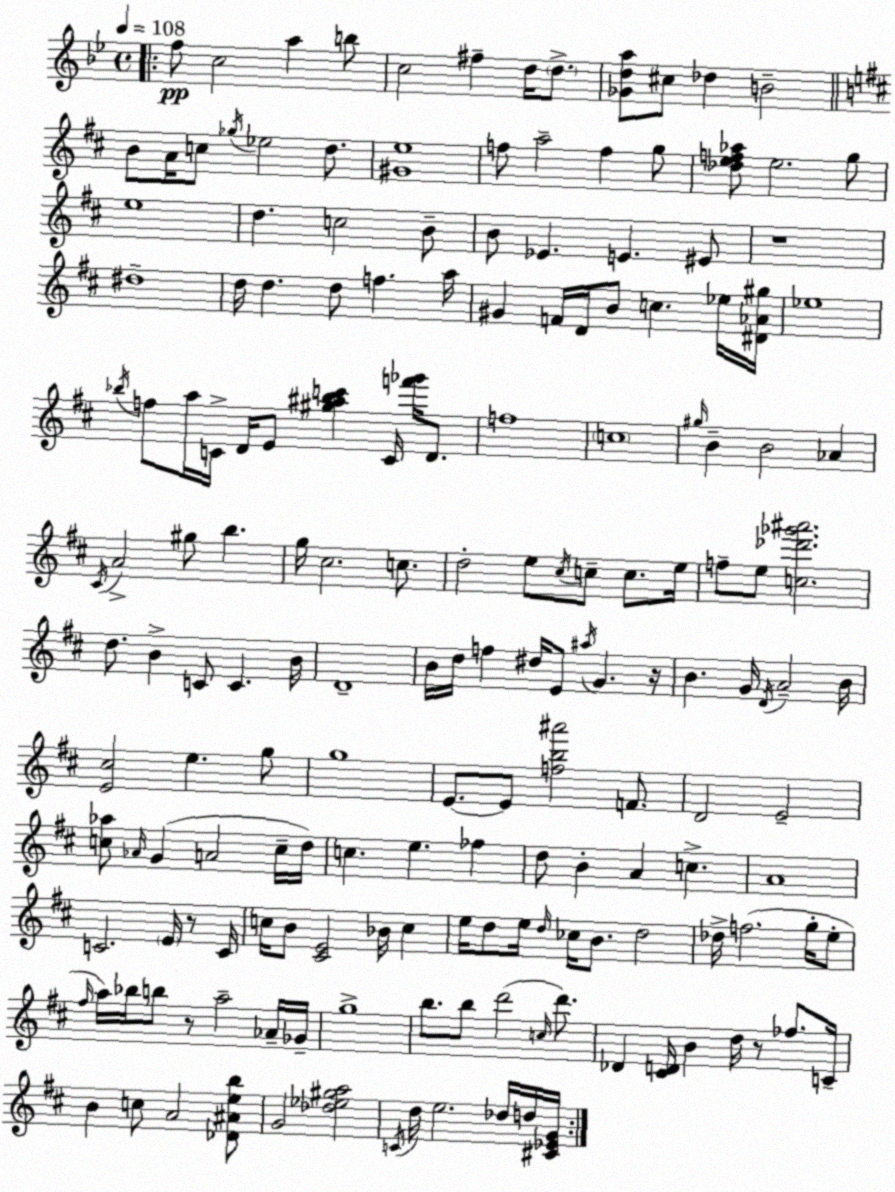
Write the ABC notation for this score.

X:1
T:
M:C
L:1/8
Q:1/4=108
K:Bb
|: !pp!f c4 a2 =b | c4 !tenuto!^f2 d/2 !accent!d3/2 | [_Gda] ^c _d2 !tenuto!=B4 ||
K:D
B A/2 =c {/_g/2} _e4 d3/2 | [^Ge]8 | =f !tenuto!a4 =f2 g | [_de=f_a] e6 g |
e8 | d3 =c4 !tenuto!B | B _E3 =E3 ^E | z8 |
!tenuto!^d8 | d/2 d3 d =f3 a/2 | ^G2 =F/2 D/2 B =c3 _e/2 [^D_A^g]/2 | _e8 |
{/_b/2} =f a/2 !accent!=C/2 D/2 E [^g^a_b=c']2 =C/2 [=f'_g']/2 D3/2 | =f8 | =c8 | {^g/2} !tenuto!B2 B4 _A2 |
{/C/2} !accent!A4 ^g b3 | g/2 c6 =c3/2 | .d4 e {/c/2} !tenuto!=c =c3/2 e/2 | !tenuto!=f e [=c_d'_g'^a']6 |
d3/2 !accent!B2 =C =C3 B/2 | !tenuto!D8 | B/2 d/2 =f2 ^d/2 E {/^a/2} G3 z/2 | B3 G/2 {/D/2} !tenuto!A4 B/2 |
[Ec]4 e3 g | g8 | E3/2- E [=fb^a']4 =F3/2 | D4 !tenuto!E4 |
[=c_a] {_A/2} (G2 =A4 !tenuto!=c/2 d/2) | =c3 e3 _f2 | d .B2 A2 !accent!=c3 | A8 |
=C6 E/2 z =C/2 | =c/2 B [^CE]4 _B/2 =c2 | e/2 d e/2 {d/2} _c/2 B3/2 d4 | !accent!_d/2 (=f6 .g/2 .e |
{f/2} a/2) _b/2 =b z !tenuto!a4 !tenuto!_A/2 !tenuto!_G/2 | !accent!g8 | b3/2 b (d'4 {=c/2} d'3/2) | _D2 [C=D]/2 B2 =d/2 z _f3/2 !tenuto!=C/2 |
B2 =c A4 [_D^Aeb] | G4 [_d_e^ga]4 | {/=C/2} d/2 e6 _d/2 =d/2 [^C_EG]/2 :|